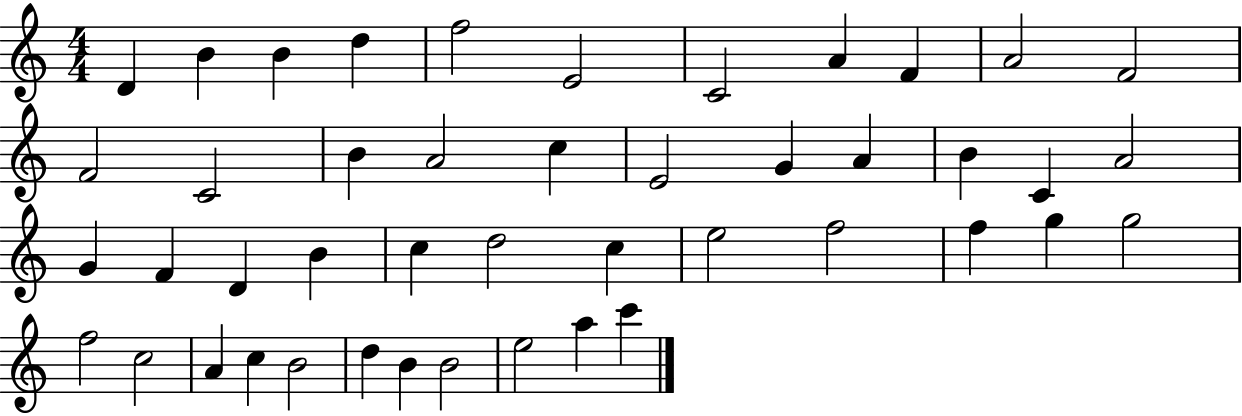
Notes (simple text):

D4/q B4/q B4/q D5/q F5/h E4/h C4/h A4/q F4/q A4/h F4/h F4/h C4/h B4/q A4/h C5/q E4/h G4/q A4/q B4/q C4/q A4/h G4/q F4/q D4/q B4/q C5/q D5/h C5/q E5/h F5/h F5/q G5/q G5/h F5/h C5/h A4/q C5/q B4/h D5/q B4/q B4/h E5/h A5/q C6/q